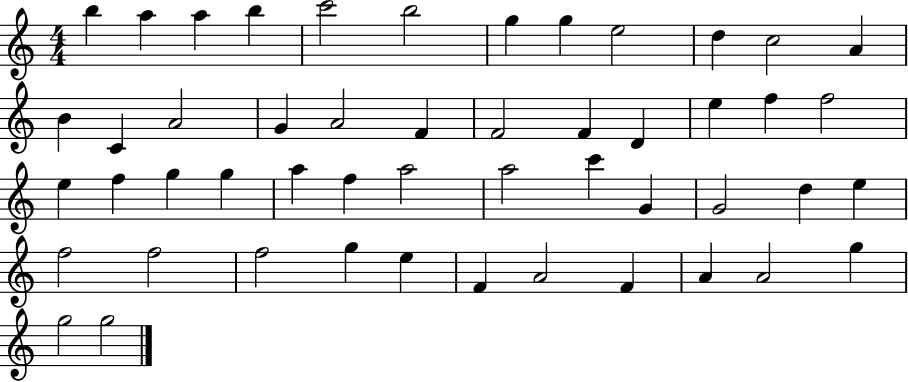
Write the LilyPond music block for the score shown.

{
  \clef treble
  \numericTimeSignature
  \time 4/4
  \key c \major
  b''4 a''4 a''4 b''4 | c'''2 b''2 | g''4 g''4 e''2 | d''4 c''2 a'4 | \break b'4 c'4 a'2 | g'4 a'2 f'4 | f'2 f'4 d'4 | e''4 f''4 f''2 | \break e''4 f''4 g''4 g''4 | a''4 f''4 a''2 | a''2 c'''4 g'4 | g'2 d''4 e''4 | \break f''2 f''2 | f''2 g''4 e''4 | f'4 a'2 f'4 | a'4 a'2 g''4 | \break g''2 g''2 | \bar "|."
}